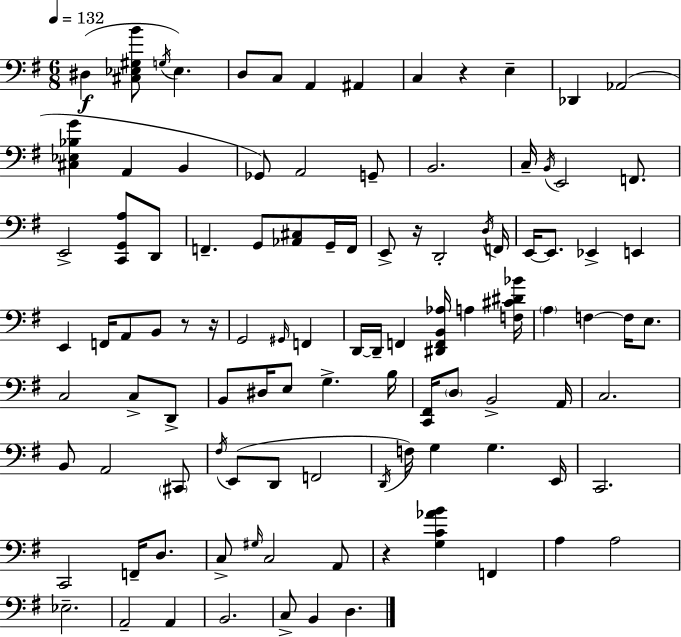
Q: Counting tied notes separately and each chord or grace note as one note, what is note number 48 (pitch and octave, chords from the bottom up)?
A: D2